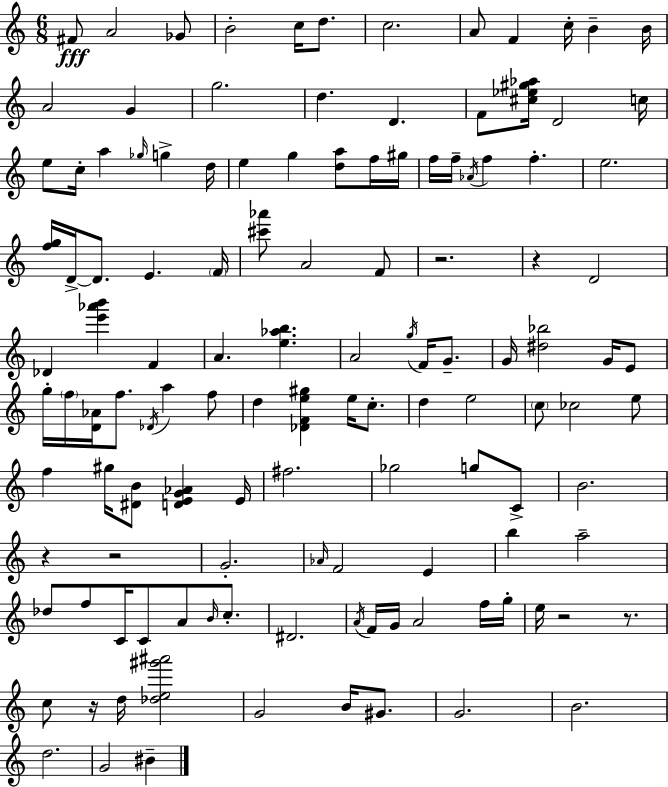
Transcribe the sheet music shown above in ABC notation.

X:1
T:
M:6/8
L:1/8
K:Am
!fff!^F A4 _G | .B4 c/2 d3/2 | c6 | A F2 .c/2 !tenuto!B2 B/2 |
A4 G2 | g6 | d3 D3 | F [^c_e^g_a]/2 D4 =c/2 |
e .c/2 a2 {_g/2} !accent!=g2 d/2 | e2 g2 [da] f/2 ^g/2 | f/2 !tenuto!f/2 {/_A/2} f2 .f3 | e6 |
[fg]/2 !accent!D/2- D3/2 E3 F/2 | [^c'_a'] =A4 F | z6 | z2 D4 |
_D2 [e'_a'b']2 F2 | A3 [e_ab]3 | A4 {/g/2} F/2 !tenuto!G3/2 | G/2 [^d_b]4 G/2 E |
.g/2 f/2 [D_A]/2 f3/2 {/_D/2} =a2 f | d2 [_DFe^g]2 e/2 .c3/2 | d2 e4 | c _c4 e |
f2 ^g/2 [^DB] [=DE=G_A]2 E/2 | ^f6 | _g4 =g !accent!C | B6 |
z2 z4 | .G6 | {_A/2} F4 E2 | b2 !tenuto!a4 |
_d f C/2 C A {B/2} .c3/2 | ^D6 | {/A/2} F/2 G/2 A4 f/2 .g/2 | e/2 z4 z3/2 |
c z/2 d/2 [_de^g'^a']4 | G4 B/2 ^G3/2 | G6 | B6 |
d6 | G4 !tenuto!^B2 |]